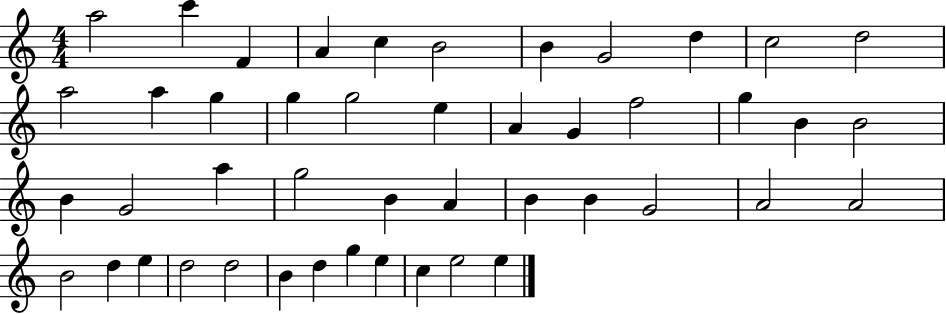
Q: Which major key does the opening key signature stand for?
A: C major